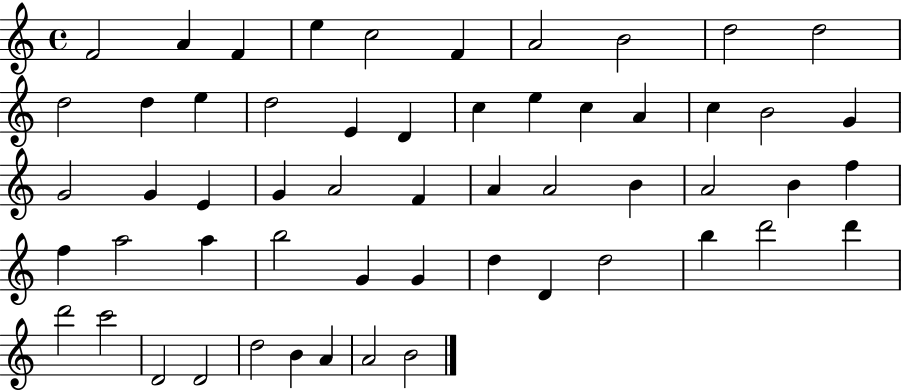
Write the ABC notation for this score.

X:1
T:
M:C
L:1/8
K:C
F4 A2 F2 | e2 c4 F2 | A4 B4 | d4 d4 |
d4 d2 e2 | d4 E2 D2 | c2 e2 c2 A2 | c2 B4 G2 |
G4 G2 E2 | G2 A4 F2 | A2 A4 B2 | A4 B2 f2 |
f2 a4 a2 | b4 G2 G2 | d2 D2 d4 | b2 d'4 d'2 |
d'4 c'4 | D4 D4 | d4 B2 A2 | A4 B4 |]